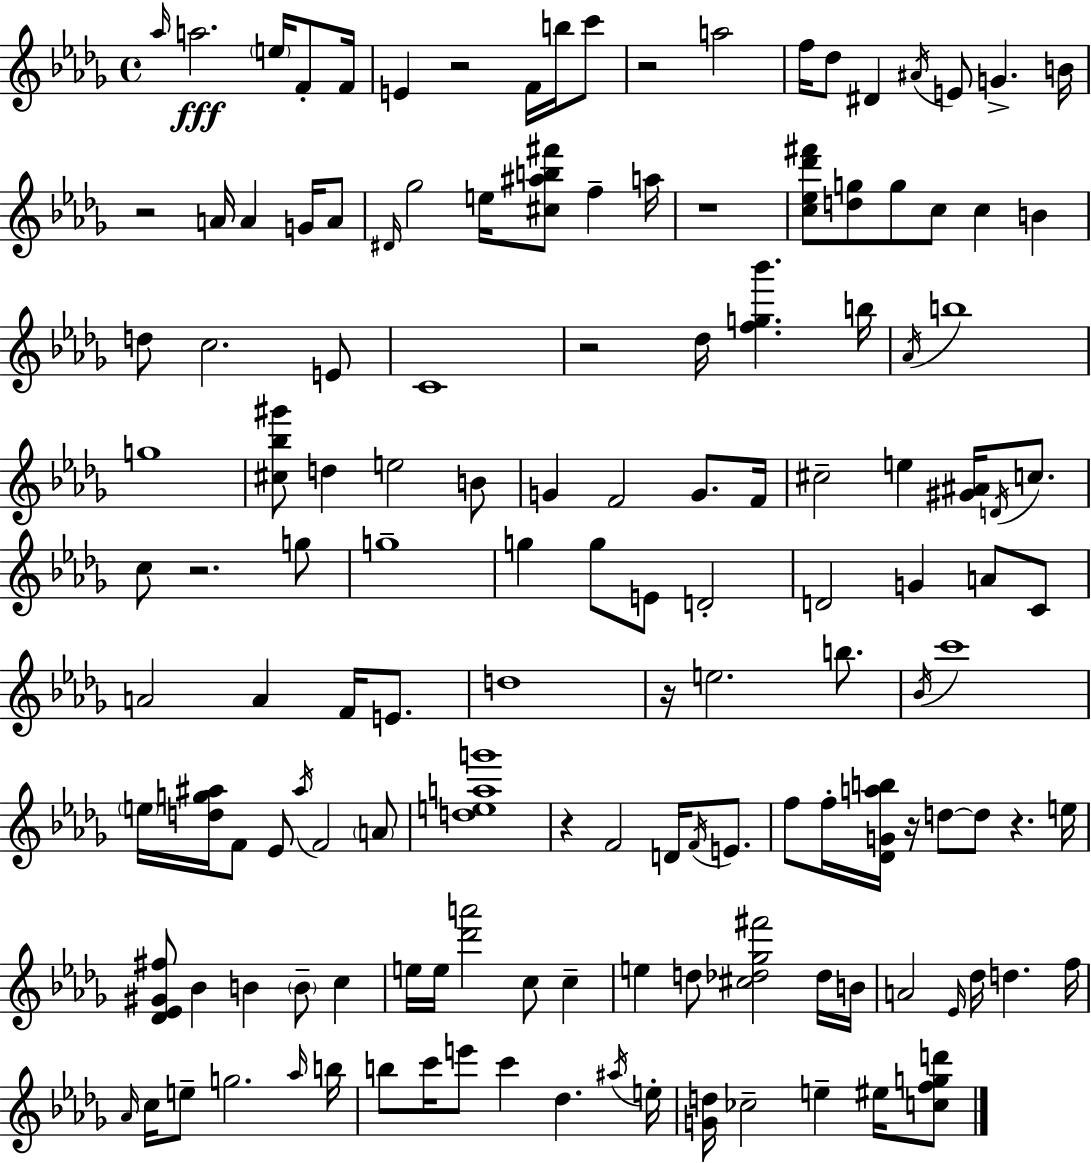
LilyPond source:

{
  \clef treble
  \time 4/4
  \defaultTimeSignature
  \key bes \minor
  \grace { aes''16 }\fff a''2. \parenthesize e''16 f'8-. f'16 | e'4 r2 f'16 b''16 c'''8 | r2 a''2 | f''16 des''8 dis'4 \acciaccatura { ais'16 } e'8 g'4.-> b'16 | \break r2 a'16 a'4 g'16 a'8 | \grace { dis'16 } ges''2 e''16 <cis'' ais'' b'' fis'''>8 f''4-- a''16 | r1 | <c'' ees'' des''' fis'''>8 <d'' g''>8 g''8 c''8 c''4 b'4 | \break d''8 c''2. e'8 | c'1 | r2 des''16 <f'' g'' bes'''>4. b''16 | \acciaccatura { aes'16 } b''1 | \break g''1 | <cis'' bes'' gis'''>8 d''4 e''2 b'8 | g'4 f'2 g'8. f'16 | cis''2-- e''4 <gis' ais'>16 \acciaccatura { d'16 } c''8. | \break c''8 r2. g''8 | g''1-- | g''4 g''8 e'8 d'2-. | d'2 g'4 a'8 c'8 | \break a'2 a'4 f'16 e'8. | d''1 | r16 e''2. b''8. | \acciaccatura { bes'16 } c'''1 | \break \parenthesize e''16 <d'' g'' ais''>16 f'8 ees'8 \acciaccatura { ais''16 } f'2 \parenthesize a'8 | <d'' e'' a'' g'''>1 | r4 f'2 d'16 \acciaccatura { f'16 } e'8. | f''8 f''16-. <des' g' a'' b''>16 r16 d''8~ d''8 r4. e''16 | \break <des' ees' gis' fis''>8 bes'4 b'4 \parenthesize b'8-- c''4 | e''16 e''16 <des''' a'''>2 c''8 c''4-- | e''4 d''8 <cis'' des'' ges'' fis'''>2 des''16 b'16 | a'2 \grace { ees'16 } des''16 d''4. f''16 | \break \grace { aes'16 } c''16 e''8-- g''2. \grace { aes''16 } b''16 | b''8 c'''16 e'''8 c'''4 des''4. \acciaccatura { ais''16 } e''16-. | <g' d''>16 ces''2-- e''4-- eis''16 <c'' f'' g'' d'''>8 | \bar "|."
}